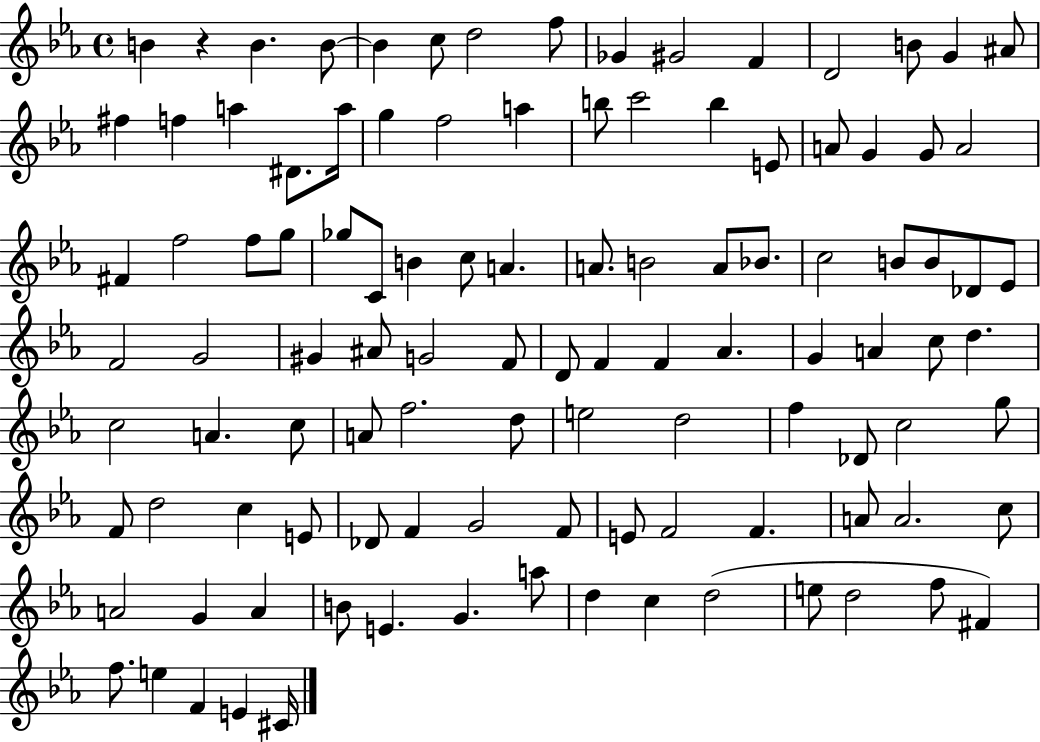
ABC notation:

X:1
T:
M:C
L:1/8
K:Eb
=B2 z2 =B3 =B- | =B2 c d4 f | _G2 ^G4 F2 | D4 =B G2 ^A |
^f2 =f2 =a2 ^D3/2 =a/2 | g2 f4 =a2 | =b c'4 =b2 =E | =A G2 G =A4 |
^F2 =f4 =f g | _g C =B2 c =A3 | =A3/2 =B4 =A _B3/2 | c4 =B =B _D E |
F4 G4 | ^G2 ^A =G4 F | D F2 F2 A3 | G2 =A2 c d3 |
c4 =A3 c | =A f6 d | =e4 d4 | f2 _D c4 g |
F d4 c2 =E | _D F2 G4 F | =E F4 F3 | =A =A6 c |
=A4 G2 =A2 | =B =E3 G3 =a | d2 c2 (d4 | =e d4 f ^F2) |
f3/2 =e2 F2 =E2 ^C/2 |]